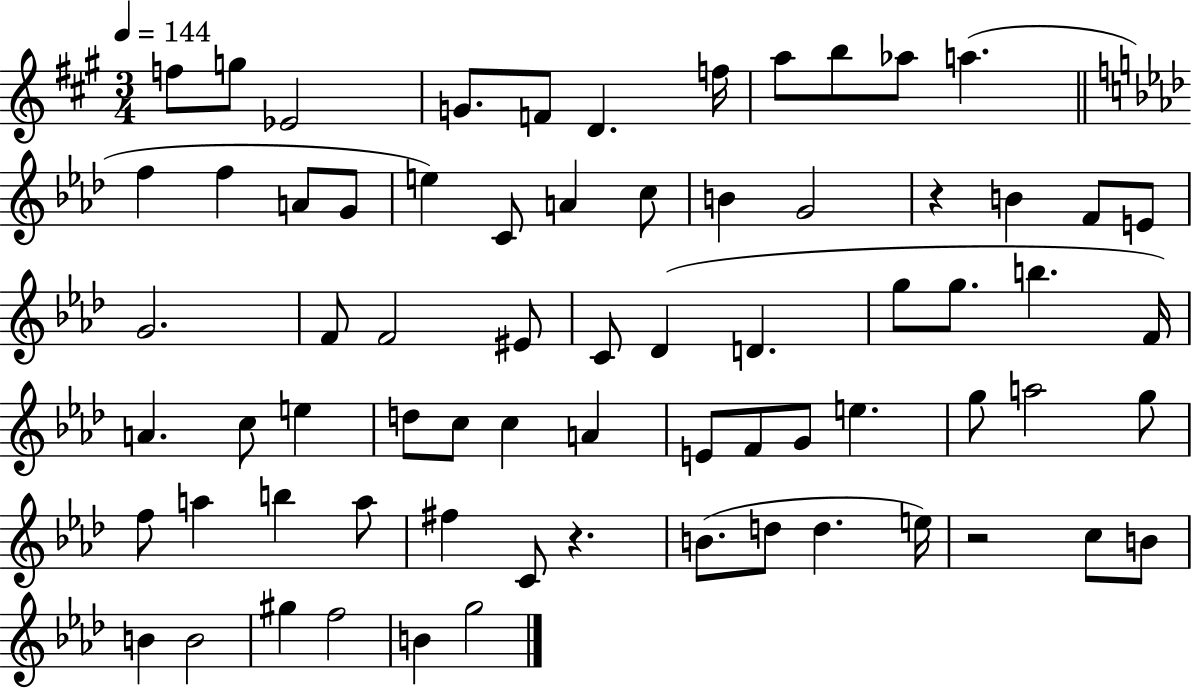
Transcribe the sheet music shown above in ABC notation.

X:1
T:
M:3/4
L:1/8
Q:1/4=144
K:A
=f =g _E4 | =G3/2 =F D3 =f/2 | a b _a (=a3 ||
K:Fm
f2 f2 =A G | =e2) C =A2 c | =B2 G4 | z2 =B2 F =E |
G6 | F F4 ^E | C (D2 =D3 | g g3/2 =b3 F/2) |
=A3 c =e2 | =d c c2 =A2 | =E F G =e3 | g =a4 g |
f =a2 =b2 =a | ^f2 C z3 | (=B3/2 =d =d3 =e/2) | z4 c =B |
=B2 =B4 | ^g2 f4 | =B2 g4 |]